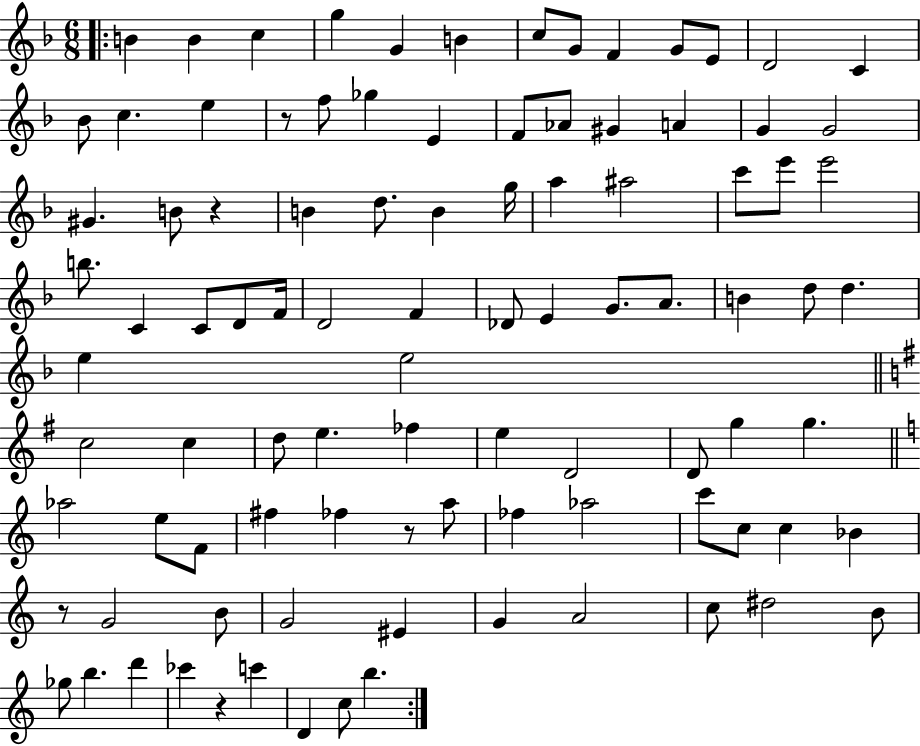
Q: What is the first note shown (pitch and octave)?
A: B4